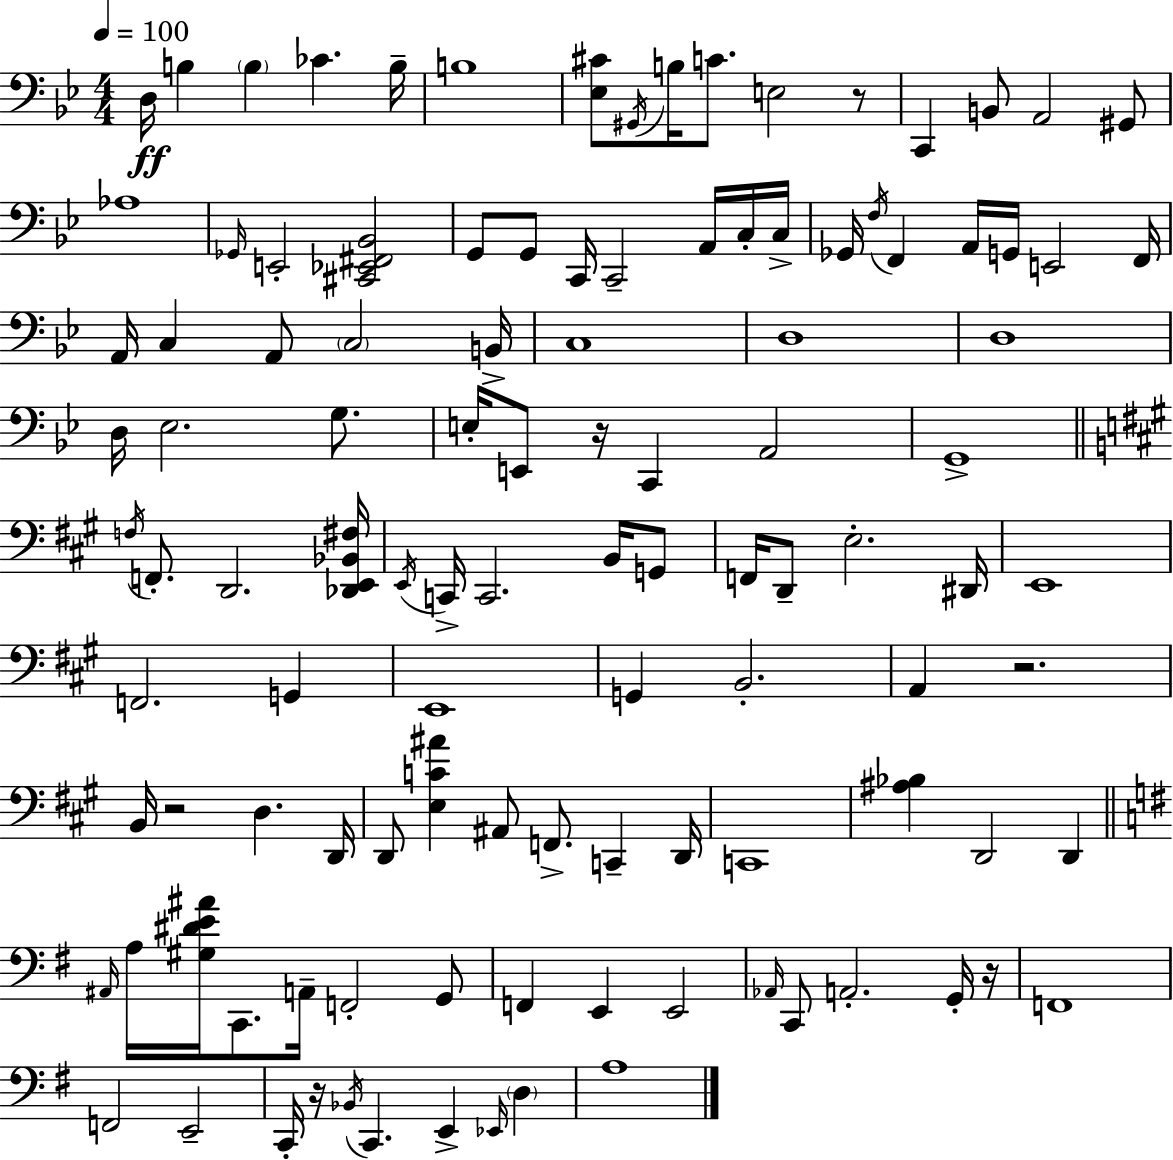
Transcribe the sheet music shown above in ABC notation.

X:1
T:
M:4/4
L:1/8
Q:1/4=100
K:Gm clef=bass
!ff!D,/2 =B,2 =B,2 _C3 !tenuto!=B,/2 | =B,8 | [E,^C] {/^G,,/2} =B,/2 =C3/2 =E,4 z | C,,2 =B,, A,,4 ^G,, |
_A,8 | {_G,,/2} .=E,,4 [^C,,_E,,^F,,B,,]4 | G,, G,, C,,/2 !tenuto!C,,4 A,,/2 .C,/2 !accent!C,/2 | _G,,/2 {/F,/2} F,,2 A,,/2 =G,,/2 =E,,4 F,,/2 |
A,,/2 C,2 A,, C,4 !accent!=B,,/2 | C,8 | D,8 | D,8 |
D,/2 E,6 G,3/2 | .=E,/2 =E,, z/2 C,,2 A,,4 | !accent!G,,8 ||
K:A clef=bass
{/=F,/2} .=F,,3/2 D,,6 [_D,,E,,_B,,^F,]/2 | {/E,,/2} !accent!=C,,/2 =C,,6 B,,/2 =G,, | =F,,/2 !tenuto!D,, .E,6 ^D,,/2 | E,,8 |
=F,,6 =G,,2 | E,,8 | =G,,2 .B,,6 | A,,2 z6 |
B,,/2 z4 D,3 D,,/2 | D,, [E,=C^A]2 ^A,, !accent!=F,,3/2 !tenuto!=C,,2 D,,/2 | =C,,8 | [^A,_B,]2 D,,4 D,,2 ||
K:G clef=bass
{^A,,/2} =A,/2 [^G,^DE^A]/2 C,,3/2 !tenuto!=A,,/2 .=F,,4 =G,, | =F,,2 E,,2 E,,4 | {_A,,/2} C,, .=A,,6 .G,,/2 z/2 | =F,,8 |
=F,,4 !tenuto!E,,4 | .C,,/2 z/2 {/_B,,/2} C,,3 !accent!E,,2 {_E,,/2} D,2 | A,8 |]